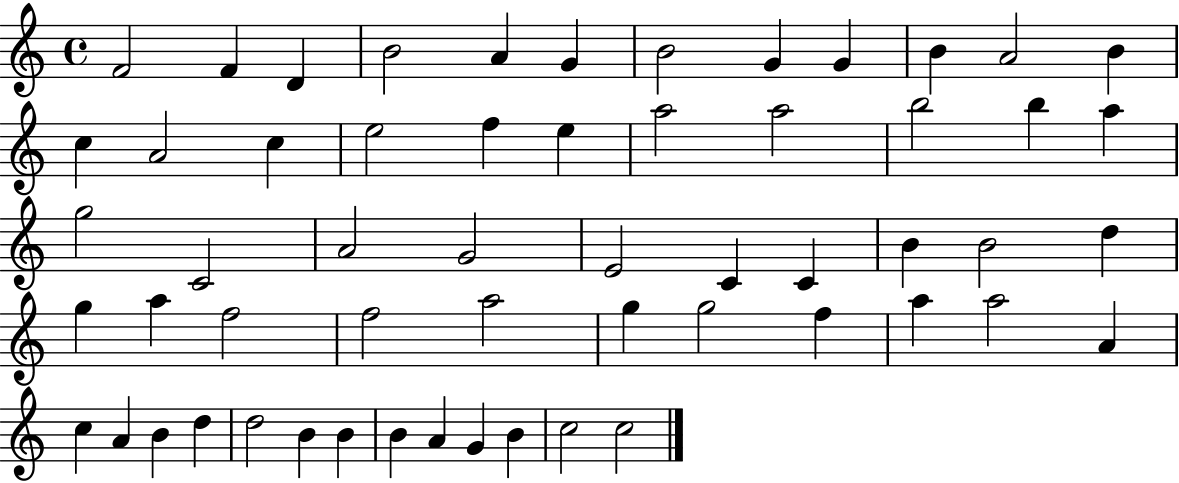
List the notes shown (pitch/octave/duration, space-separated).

F4/h F4/q D4/q B4/h A4/q G4/q B4/h G4/q G4/q B4/q A4/h B4/q C5/q A4/h C5/q E5/h F5/q E5/q A5/h A5/h B5/h B5/q A5/q G5/h C4/h A4/h G4/h E4/h C4/q C4/q B4/q B4/h D5/q G5/q A5/q F5/h F5/h A5/h G5/q G5/h F5/q A5/q A5/h A4/q C5/q A4/q B4/q D5/q D5/h B4/q B4/q B4/q A4/q G4/q B4/q C5/h C5/h